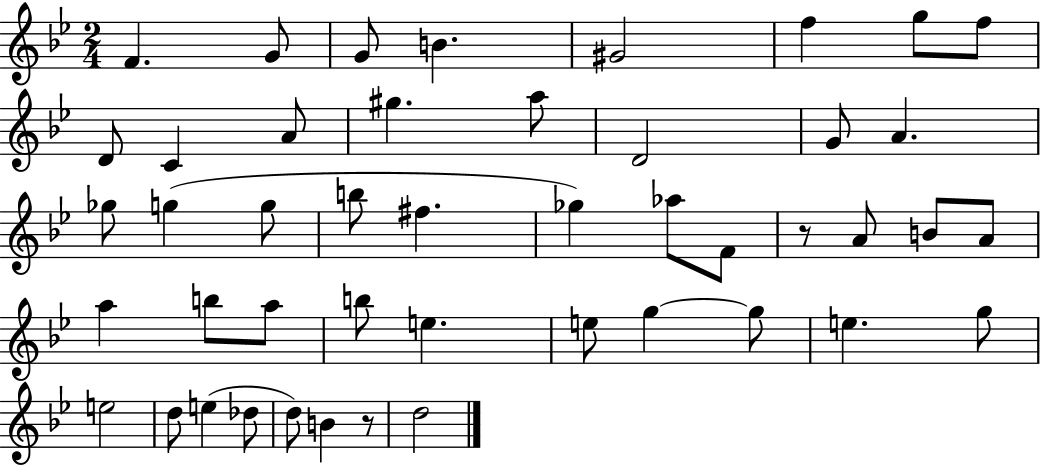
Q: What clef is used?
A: treble